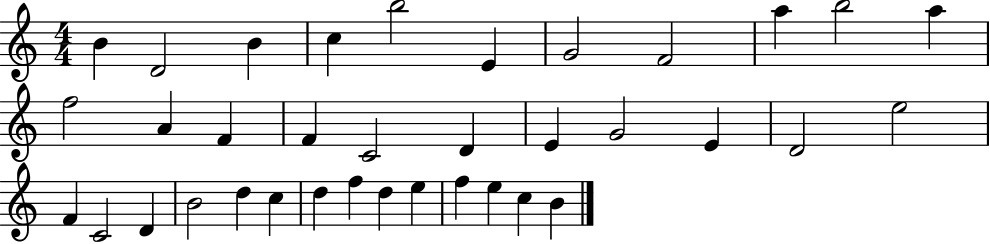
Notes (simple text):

B4/q D4/h B4/q C5/q B5/h E4/q G4/h F4/h A5/q B5/h A5/q F5/h A4/q F4/q F4/q C4/h D4/q E4/q G4/h E4/q D4/h E5/h F4/q C4/h D4/q B4/h D5/q C5/q D5/q F5/q D5/q E5/q F5/q E5/q C5/q B4/q